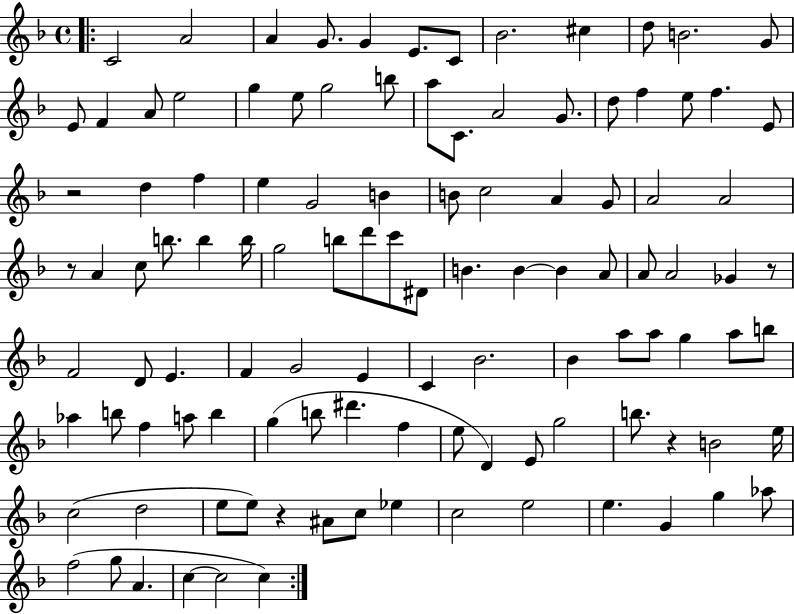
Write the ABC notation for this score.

X:1
T:
M:C
L:1/8
K:F
|: C4 A4 | A2 G3/2 G2 E3/2 C | B6 ^c2 | d =B6 G |
E F2 A e4 | g2 e g4 =b | a C3/2 A4 G3/2 | d f2 e f3 E |
z4 d2 f2 | e2 G4 =B2 | =B c4 A2 G | A4 A4 |
z A2 c =b3/2 =b2 =b/2 | g4 =b d' c' ^D | =B3 =B2- =B2 A | A A4 _G2 z |
F4 D E3 | F2 G4 E2 | C2 B6 | B2 a a g2 a =b |
_a2 =b f2 =a =b2 | (g2 =b ^d'3 f2 | e D2) E g4 | =b3/2 z2 =B4 e/2 |
(c4 d4 | e e) z2 ^A c _e2 | c4 e4 | e3 G2 g2 _a |
(f4 g A3 | c2- c4 c2) :|